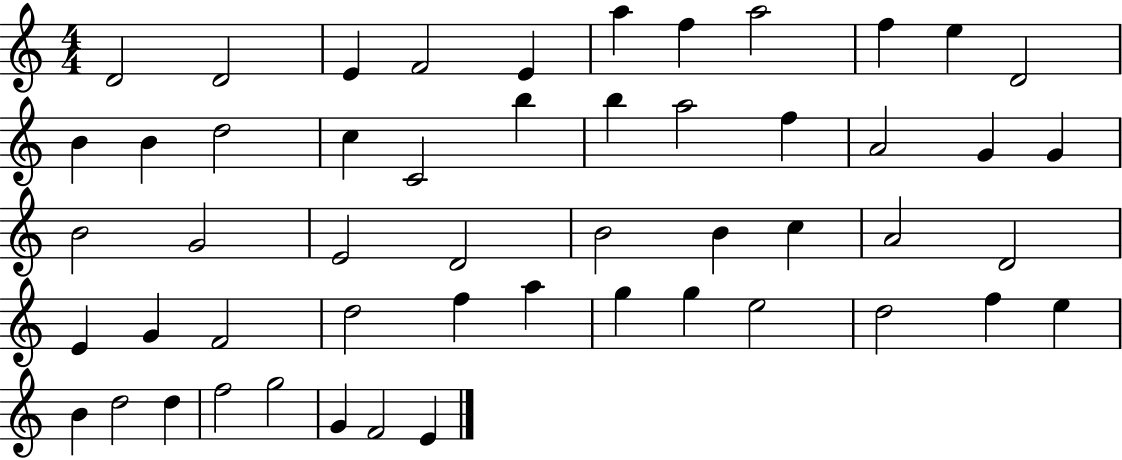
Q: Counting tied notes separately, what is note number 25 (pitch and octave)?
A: G4